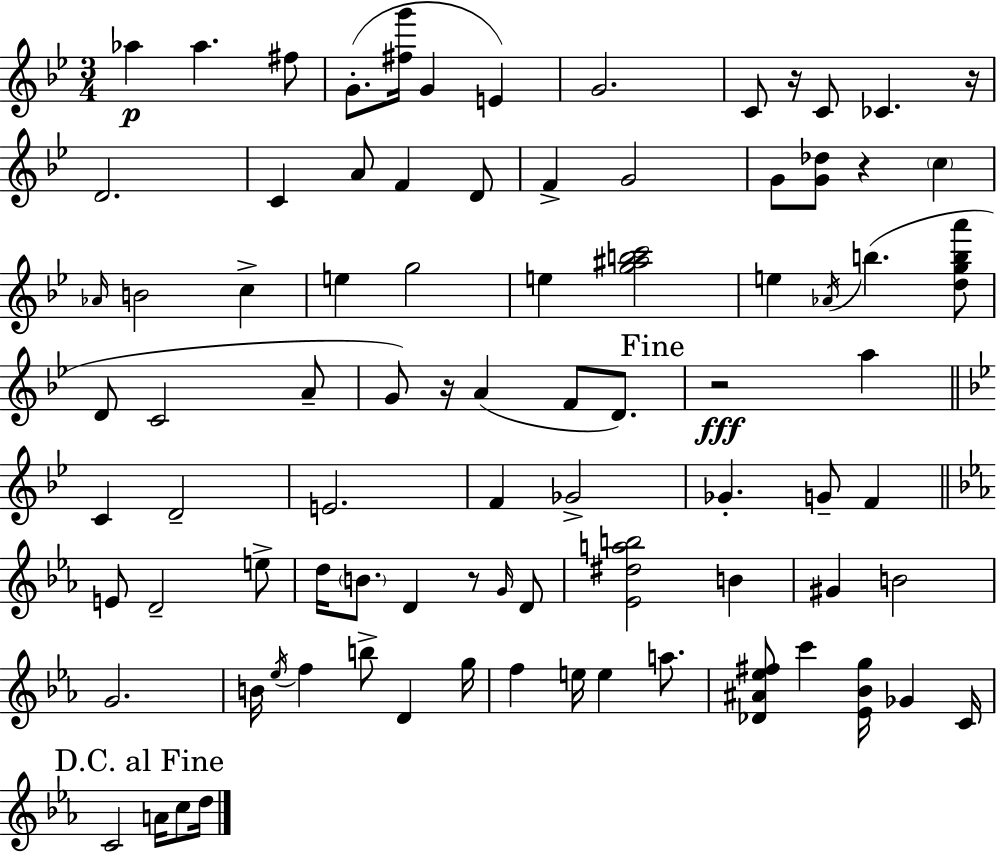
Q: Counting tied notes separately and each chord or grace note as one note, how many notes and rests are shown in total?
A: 86